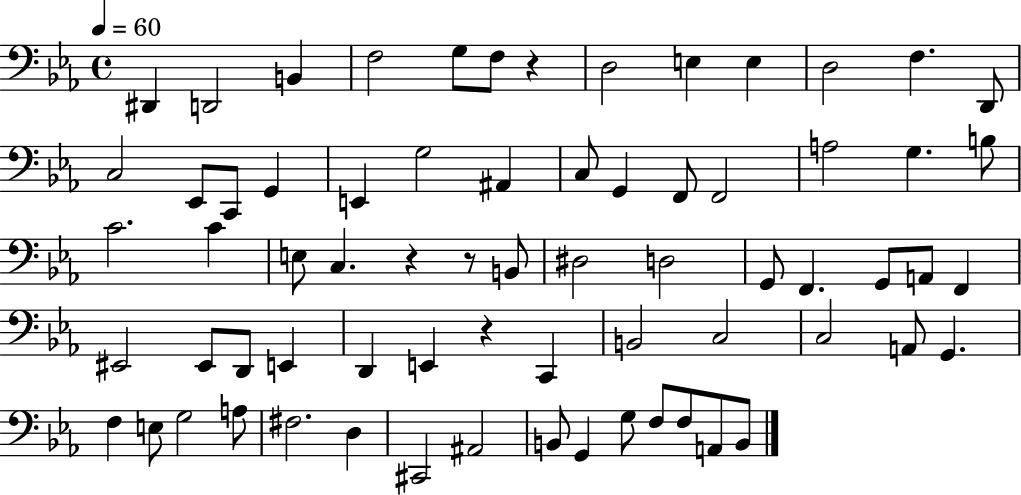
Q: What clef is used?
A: bass